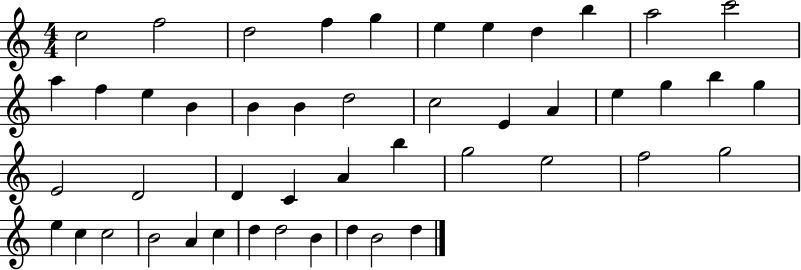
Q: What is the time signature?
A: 4/4